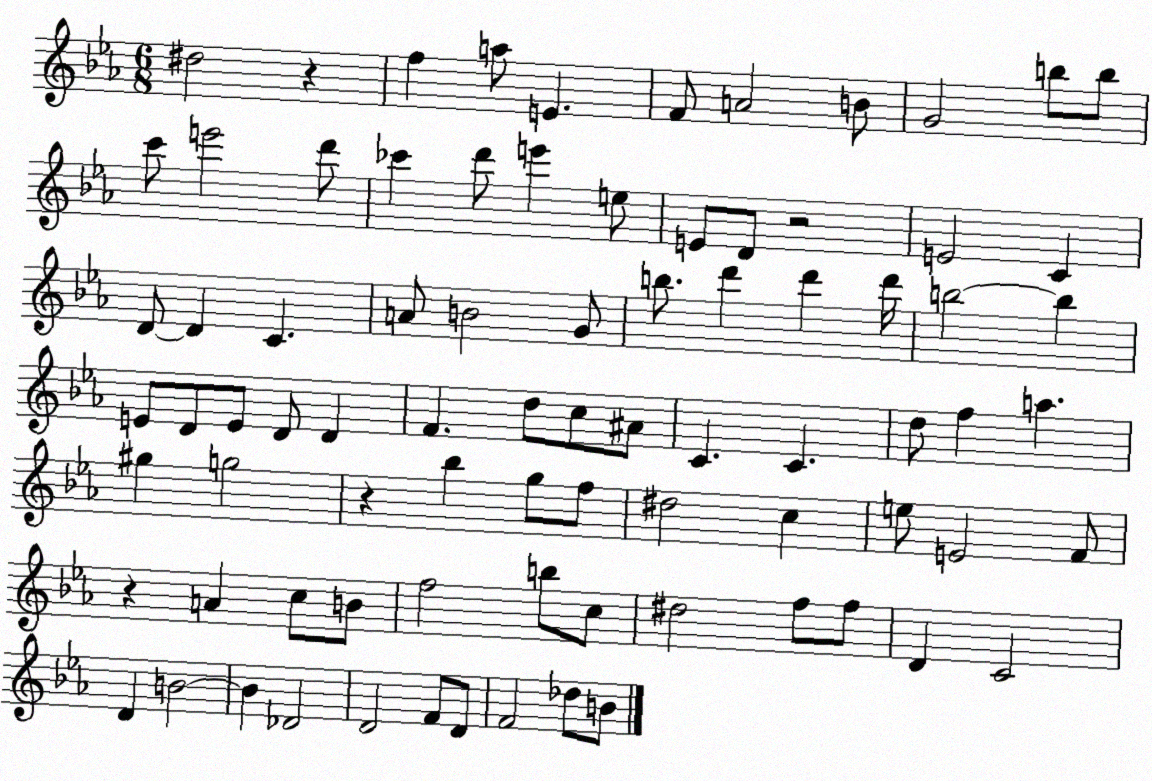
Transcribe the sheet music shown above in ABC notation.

X:1
T:
M:6/8
L:1/8
K:Eb
^d4 z2 | f2 =a =E3 | F =A4 =B | G4 =b =b |
c' =e'4 d' | _c'2 d' =e'2 =e | =E D z4 | =E4 C2 |
D- D2 C3 | =A =B4 G | =b3/2 d'2 d'2 d'/2 | =b4- =b2 |
=E D =E D D2 | F3 d c ^A | C3 C3 | d f2 =a3 |
^g2 =g4 | z2 b2 g f | ^d4 c2 | =e =E4 F |
z2 =A2 c =B | f4 =b c | ^d4 f f | D2 C4 |
D2 =B4- | =B2 _D4 | D4 F D | F4 _d =B |]